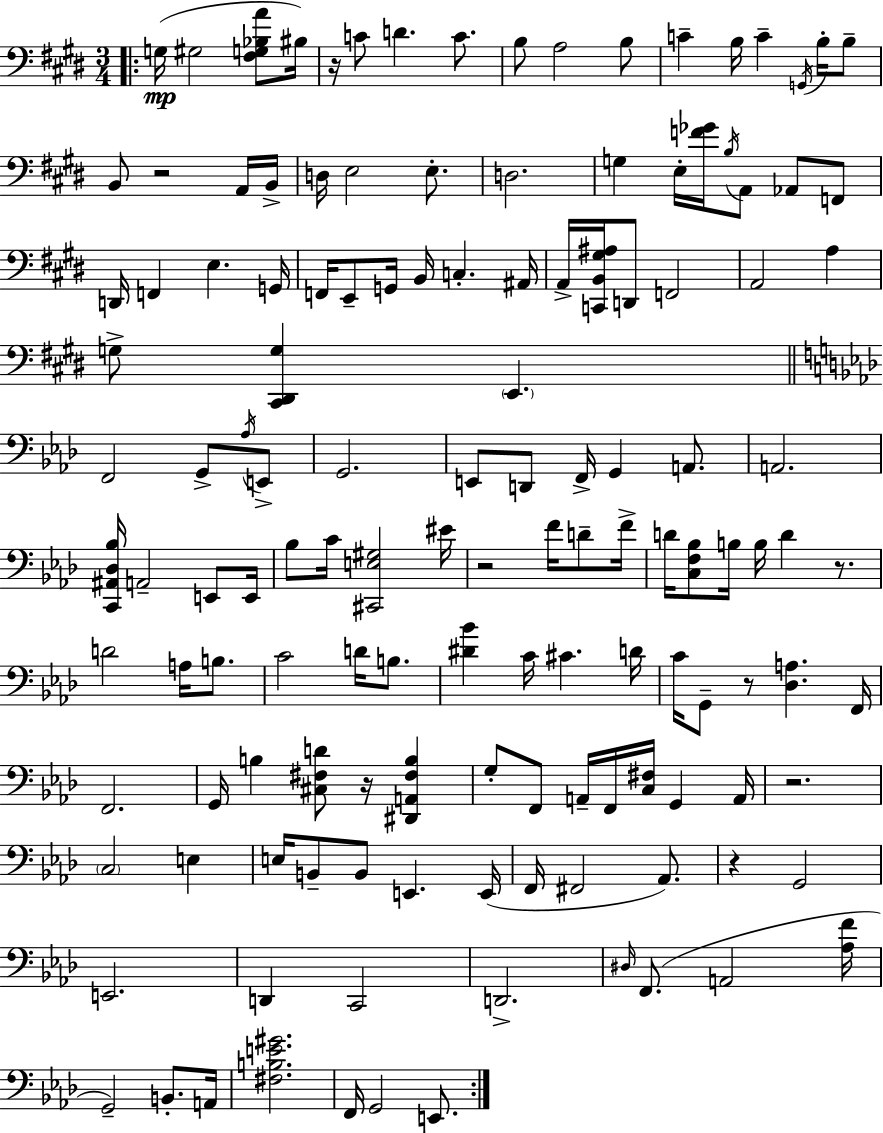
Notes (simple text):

G3/s G#3/h [F#3,G3,Bb3,A4]/e B#3/s R/s C4/e D4/q. C4/e. B3/e A3/h B3/e C4/q B3/s C4/q {G2/s} B3/s B3/e B2/e R/h A2/s B2/s D3/s E3/h E3/e. D3/h. G3/q E3/s [F4,Gb4]/s {B3/s} A2/e Ab2/e F2/e D2/s F2/q E3/q. G2/s F2/s E2/e G2/s B2/s C3/q. A#2/s A2/s [C2,B2,G#3,A#3]/s D2/e F2/h A2/h A3/q G3/e [C#2,D#2,G3]/q E2/q. F2/h G2/e {Ab3/s} E2/e G2/h. E2/e D2/e F2/s G2/q A2/e. A2/h. [C2,A#2,Db3,Bb3]/s A2/h E2/e E2/s Bb3/e C4/s [C#2,E3,G#3]/h E#4/s R/h F4/s D4/e F4/s D4/s [C3,F3,Bb3]/e B3/s B3/s D4/q R/e. D4/h A3/s B3/e. C4/h D4/s B3/e. [D#4,Bb4]/q C4/s C#4/q. D4/s C4/s G2/e R/e [Db3,A3]/q. F2/s F2/h. G2/s B3/q [C#3,F#3,D4]/e R/s [D#2,A2,F#3,B3]/q G3/e F2/e A2/s F2/s [C3,F#3]/s G2/q A2/s R/h. C3/h E3/q E3/s B2/e B2/e E2/q. E2/s F2/s F#2/h Ab2/e. R/q G2/h E2/h. D2/q C2/h D2/h. {D#3/s} F2/e. A2/h [Ab3,F4]/s G2/h B2/e. A2/s [F#3,B3,E4,G#4]/h. F2/s G2/h E2/e.